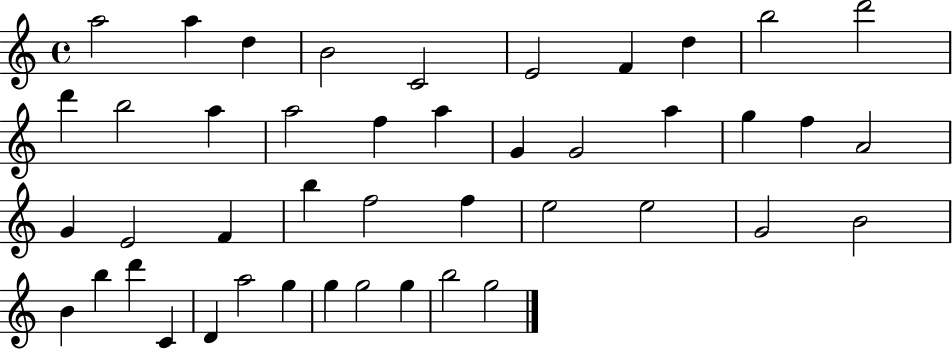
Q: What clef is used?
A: treble